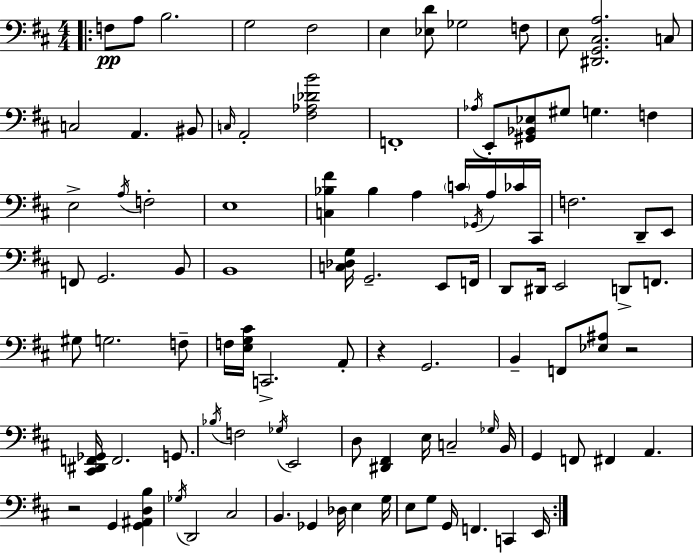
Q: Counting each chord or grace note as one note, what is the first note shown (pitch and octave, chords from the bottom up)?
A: F3